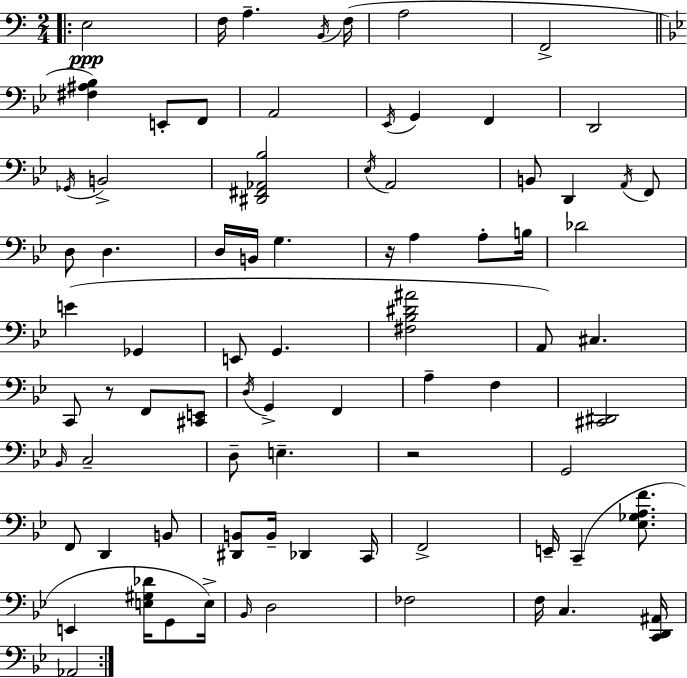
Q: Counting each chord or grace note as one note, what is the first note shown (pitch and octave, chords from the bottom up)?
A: E3